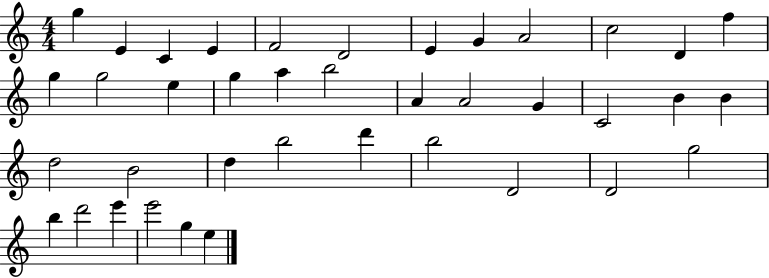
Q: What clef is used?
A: treble